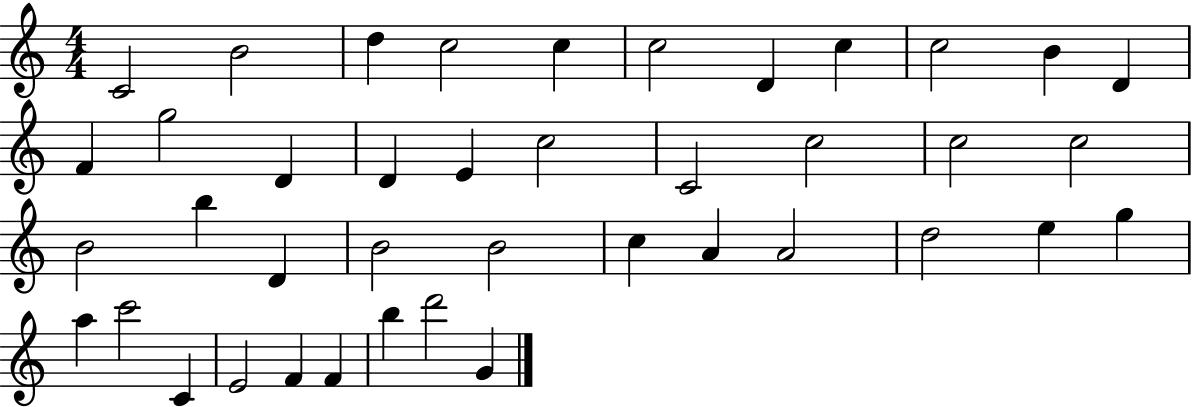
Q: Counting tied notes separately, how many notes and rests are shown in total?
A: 41